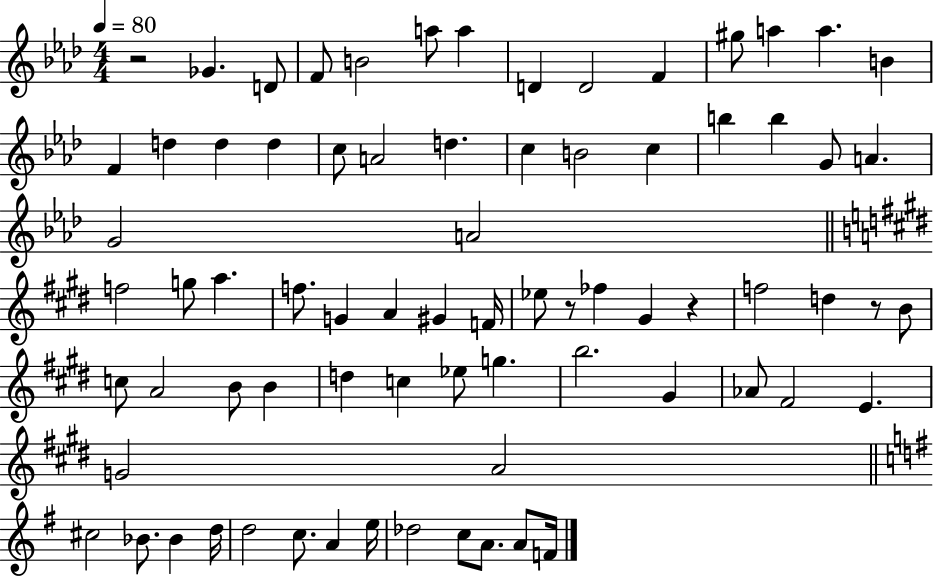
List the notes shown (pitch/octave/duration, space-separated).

R/h Gb4/q. D4/e F4/e B4/h A5/e A5/q D4/q D4/h F4/q G#5/e A5/q A5/q. B4/q F4/q D5/q D5/q D5/q C5/e A4/h D5/q. C5/q B4/h C5/q B5/q B5/q G4/e A4/q. G4/h A4/h F5/h G5/e A5/q. F5/e. G4/q A4/q G#4/q F4/s Eb5/e R/e Fb5/q G#4/q R/q F5/h D5/q R/e B4/e C5/e A4/h B4/e B4/q D5/q C5/q Eb5/e G5/q. B5/h. G#4/q Ab4/e F#4/h E4/q. G4/h A4/h C#5/h Bb4/e. Bb4/q D5/s D5/h C5/e. A4/q E5/s Db5/h C5/e A4/e. A4/e F4/s